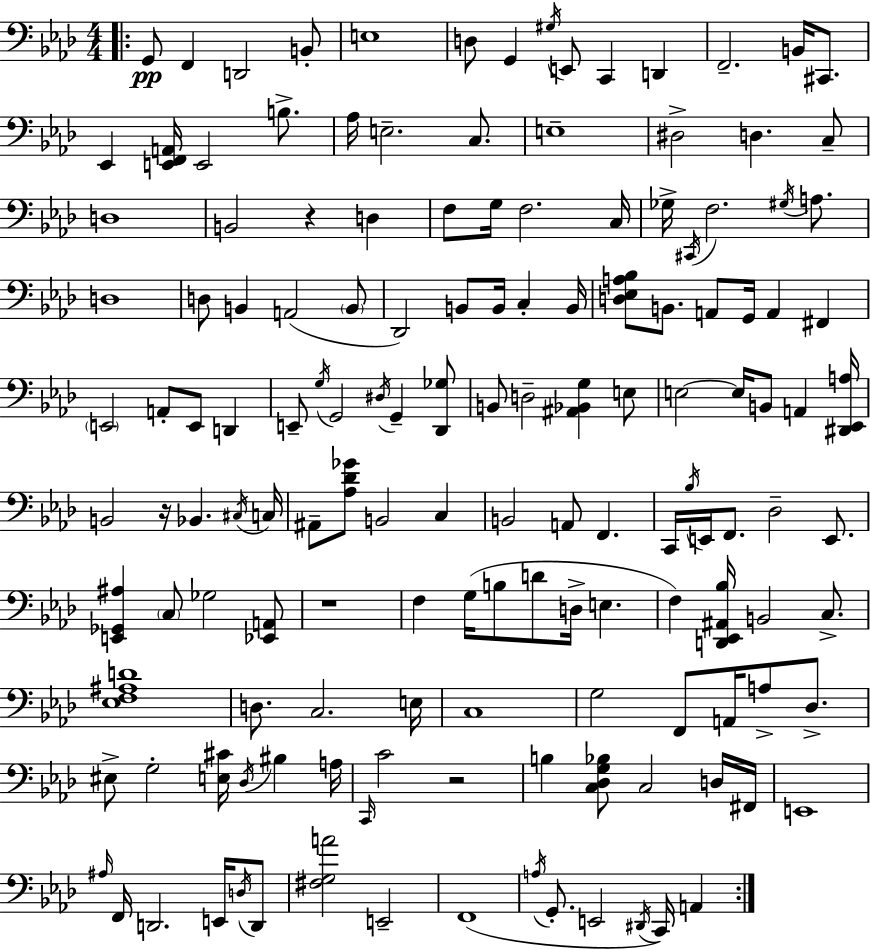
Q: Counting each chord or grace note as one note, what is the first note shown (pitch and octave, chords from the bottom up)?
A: G2